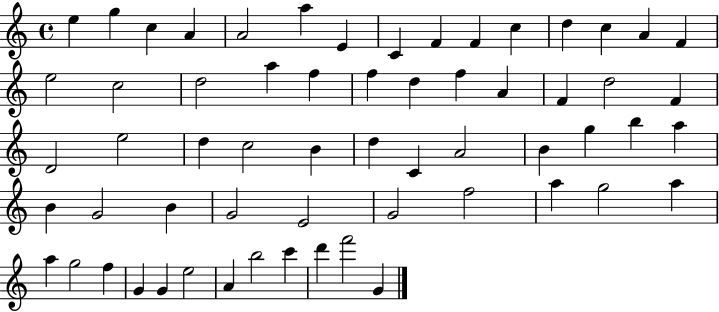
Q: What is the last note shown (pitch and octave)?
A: G4